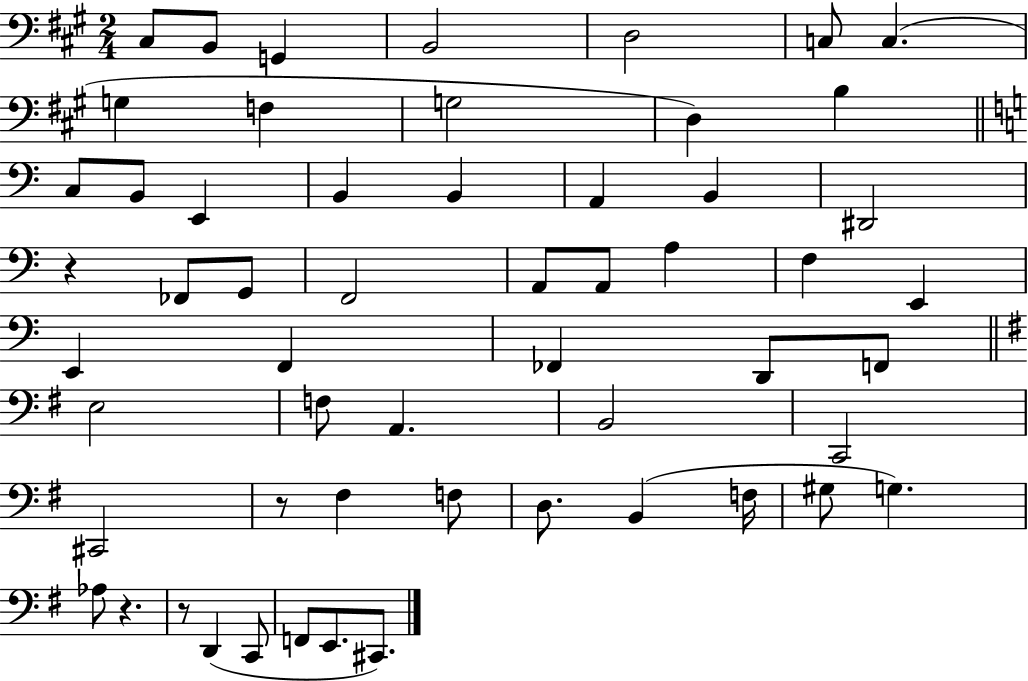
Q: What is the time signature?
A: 2/4